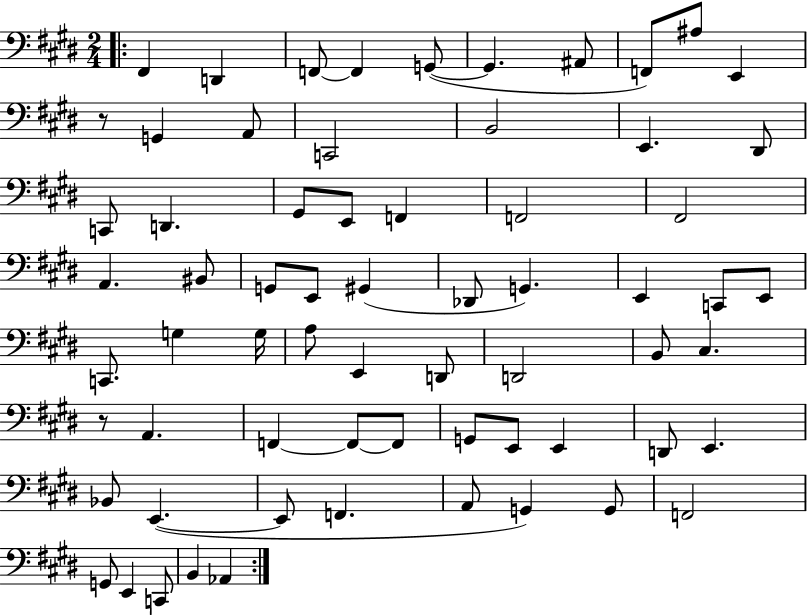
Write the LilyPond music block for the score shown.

{
  \clef bass
  \numericTimeSignature
  \time 2/4
  \key e \major
  \repeat volta 2 { \bar ".|:" fis,4 d,4 | f,8~ f,4 g,8~( | g,4. ais,8 | f,8) ais8 e,4 | \break r8 g,4 a,8 | c,2 | b,2 | e,4. dis,8 | \break c,8 d,4. | gis,8 e,8 f,4 | f,2 | fis,2 | \break a,4. bis,8 | g,8 e,8 gis,4( | des,8 g,4.) | e,4 c,8 e,8 | \break c,8. g4 g16 | a8 e,4 d,8 | d,2 | b,8 cis4. | \break r8 a,4. | f,4~ f,8~ f,8 | g,8 e,8 e,4 | d,8 e,4. | \break bes,8 e,4.~( | e,8 f,4. | a,8 g,4) g,8 | f,2 | \break g,8 e,4 c,8 | b,4 aes,4 | }
}